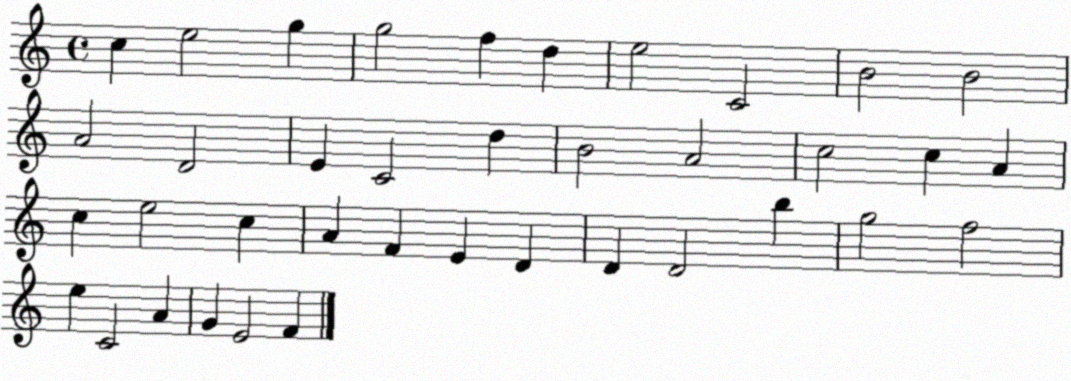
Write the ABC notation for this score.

X:1
T:
M:C
L:1/8
K:C
c2 e4 g2 | g4 f2 d2 | e4 C4 | B4 B4 |
A4 D4 | E2 C4 d2 | B4 A4 | c4 c2 A2 |
c2 e4 c2 | A2 F2 E2 D2 | D2 D4 b2 | g4 f4 |
e2 C4 A2 | G2 E4 F2 |]